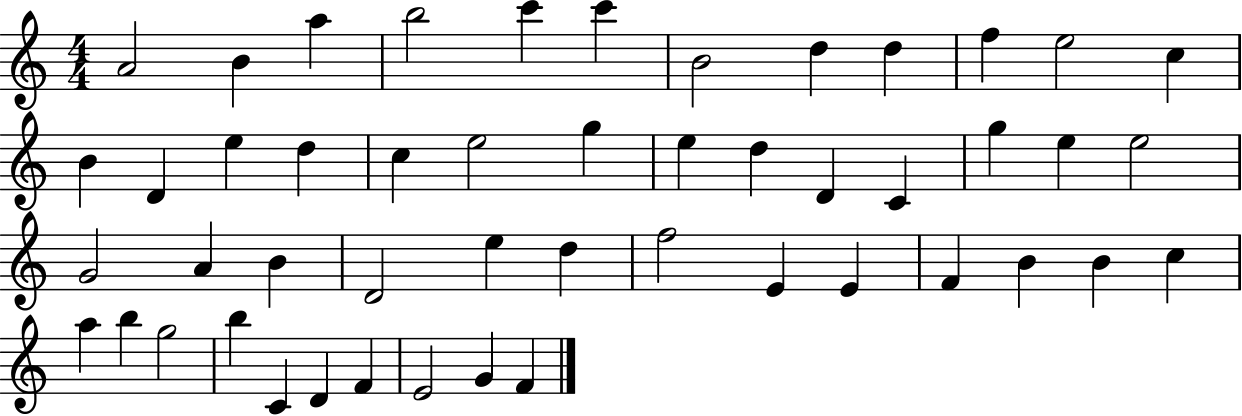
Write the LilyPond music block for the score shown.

{
  \clef treble
  \numericTimeSignature
  \time 4/4
  \key c \major
  a'2 b'4 a''4 | b''2 c'''4 c'''4 | b'2 d''4 d''4 | f''4 e''2 c''4 | \break b'4 d'4 e''4 d''4 | c''4 e''2 g''4 | e''4 d''4 d'4 c'4 | g''4 e''4 e''2 | \break g'2 a'4 b'4 | d'2 e''4 d''4 | f''2 e'4 e'4 | f'4 b'4 b'4 c''4 | \break a''4 b''4 g''2 | b''4 c'4 d'4 f'4 | e'2 g'4 f'4 | \bar "|."
}